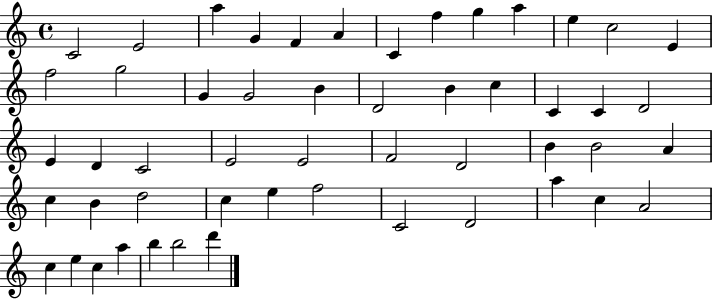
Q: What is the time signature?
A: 4/4